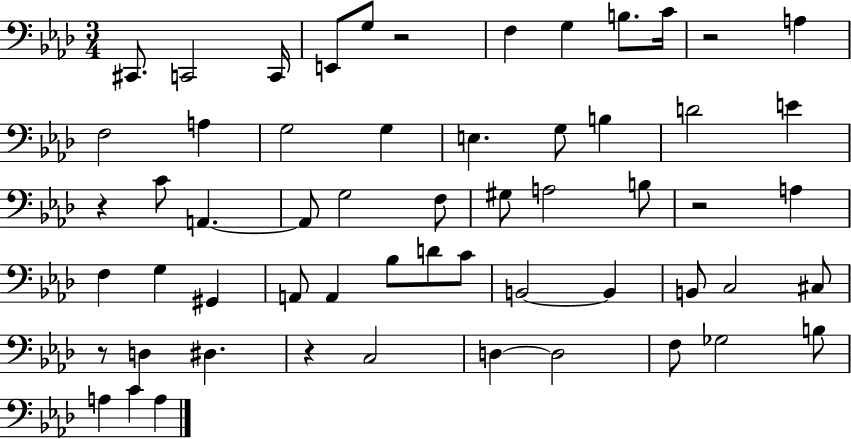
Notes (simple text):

C#2/e. C2/h C2/s E2/e G3/e R/h F3/q G3/q B3/e. C4/s R/h A3/q F3/h A3/q G3/h G3/q E3/q. G3/e B3/q D4/h E4/q R/q C4/e A2/q. A2/e G3/h F3/e G#3/e A3/h B3/e R/h A3/q F3/q G3/q G#2/q A2/e A2/q Bb3/e D4/e C4/e B2/h B2/q B2/e C3/h C#3/e R/e D3/q D#3/q. R/q C3/h D3/q D3/h F3/e Gb3/h B3/e A3/q C4/q A3/q